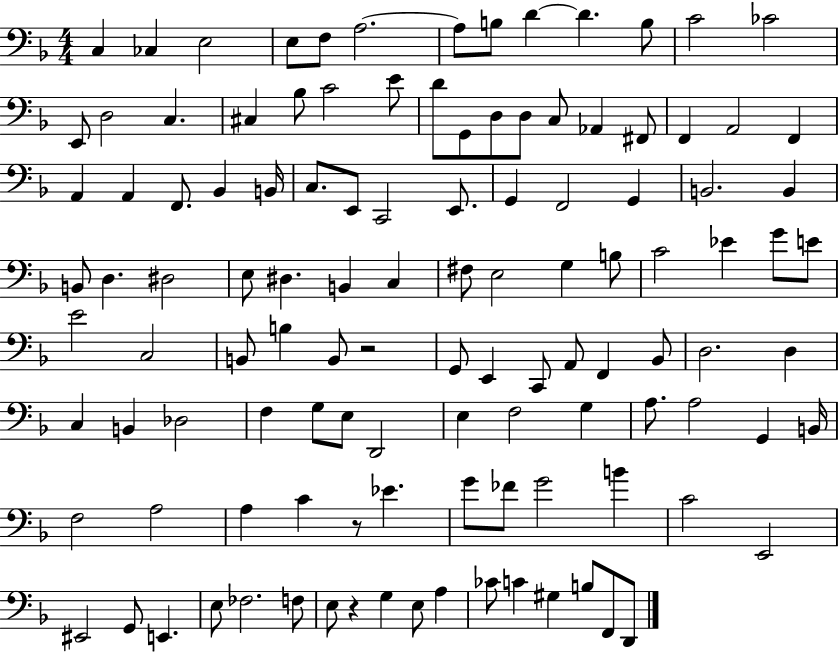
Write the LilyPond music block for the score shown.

{
  \clef bass
  \numericTimeSignature
  \time 4/4
  \key f \major
  c4 ces4 e2 | e8 f8 a2.~ | a8 b8 d'4~ d'4. b8 | c'2 ces'2 | \break e,8 d2 c4. | cis4 bes8 c'2 e'8 | d'8 g,8 d8 d8 c8 aes,4 fis,8 | f,4 a,2 f,4 | \break a,4 a,4 f,8. bes,4 b,16 | c8. e,8 c,2 e,8. | g,4 f,2 g,4 | b,2. b,4 | \break b,8 d4. dis2 | e8 dis4. b,4 c4 | fis8 e2 g4 b8 | c'2 ees'4 g'8 e'8 | \break e'2 c2 | b,8 b4 b,8 r2 | g,8 e,4 c,8 a,8 f,4 bes,8 | d2. d4 | \break c4 b,4 des2 | f4 g8 e8 d,2 | e4 f2 g4 | a8. a2 g,4 b,16 | \break f2 a2 | a4 c'4 r8 ees'4. | g'8 fes'8 g'2 b'4 | c'2 e,2 | \break eis,2 g,8 e,4. | e8 fes2. f8 | e8 r4 g4 e8 a4 | ces'8 c'4 gis4 b8 f,8 d,8 | \break \bar "|."
}